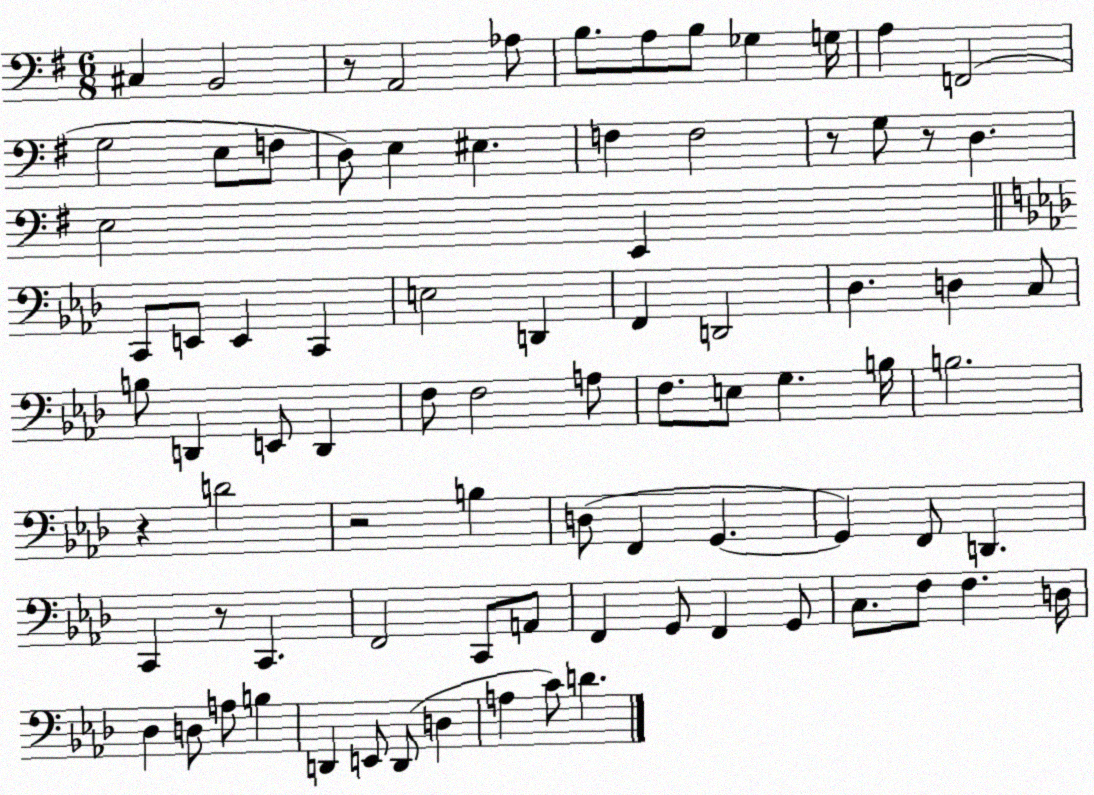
X:1
T:
M:6/8
L:1/8
K:G clef=bass
^C,2 B,,4 | z A,,4 _A, | B,3/2 A, B, _G,2 =G,/2 | A,2 (=F,,4 |
G,4 E, =F, | D,) E,2 ^E,3 | =F,2 =F,4 | z G, z D,3 |
E,4 E,,2 ||
K:Fm clef=bass
C,, =E,, =E,,2 C,,2 | =E,4 =D,,2 | F,,2 =D,,4 | D,3 =D,2 C, |
=B, =D,,2 =E,, =D,,2 | F, F,4 =A, | F,3/2 =E, G,3 =B,/2 | =B,6 |
z2 =D4 | z4 =B,2 | (=D, F,,2 G,,3- | G,,2) F,, =D,,3 |
C,,2 z C,,3 | F,,4 C,, =A,, | F,,2 G,, F,,2 G,, | C,3/2 F, F,3 =D,/2 |
D,2 =D, =A, =B,2 | =D,,2 =E,, (=D,, =D,2 | =A,2 C) =D3 |]